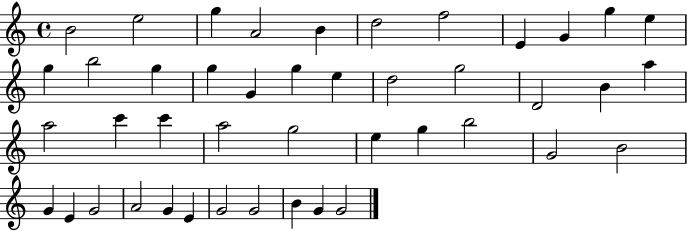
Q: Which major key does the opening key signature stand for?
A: C major